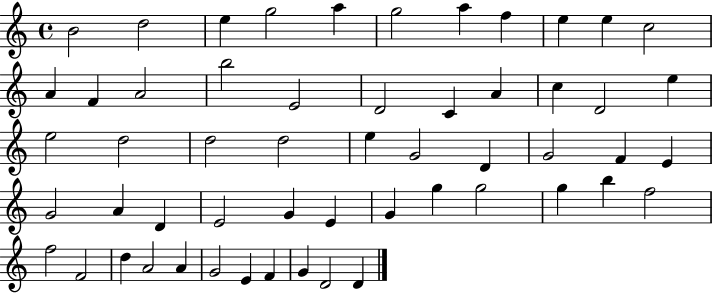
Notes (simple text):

B4/h D5/h E5/q G5/h A5/q G5/h A5/q F5/q E5/q E5/q C5/h A4/q F4/q A4/h B5/h E4/h D4/h C4/q A4/q C5/q D4/h E5/q E5/h D5/h D5/h D5/h E5/q G4/h D4/q G4/h F4/q E4/q G4/h A4/q D4/q E4/h G4/q E4/q G4/q G5/q G5/h G5/q B5/q F5/h F5/h F4/h D5/q A4/h A4/q G4/h E4/q F4/q G4/q D4/h D4/q